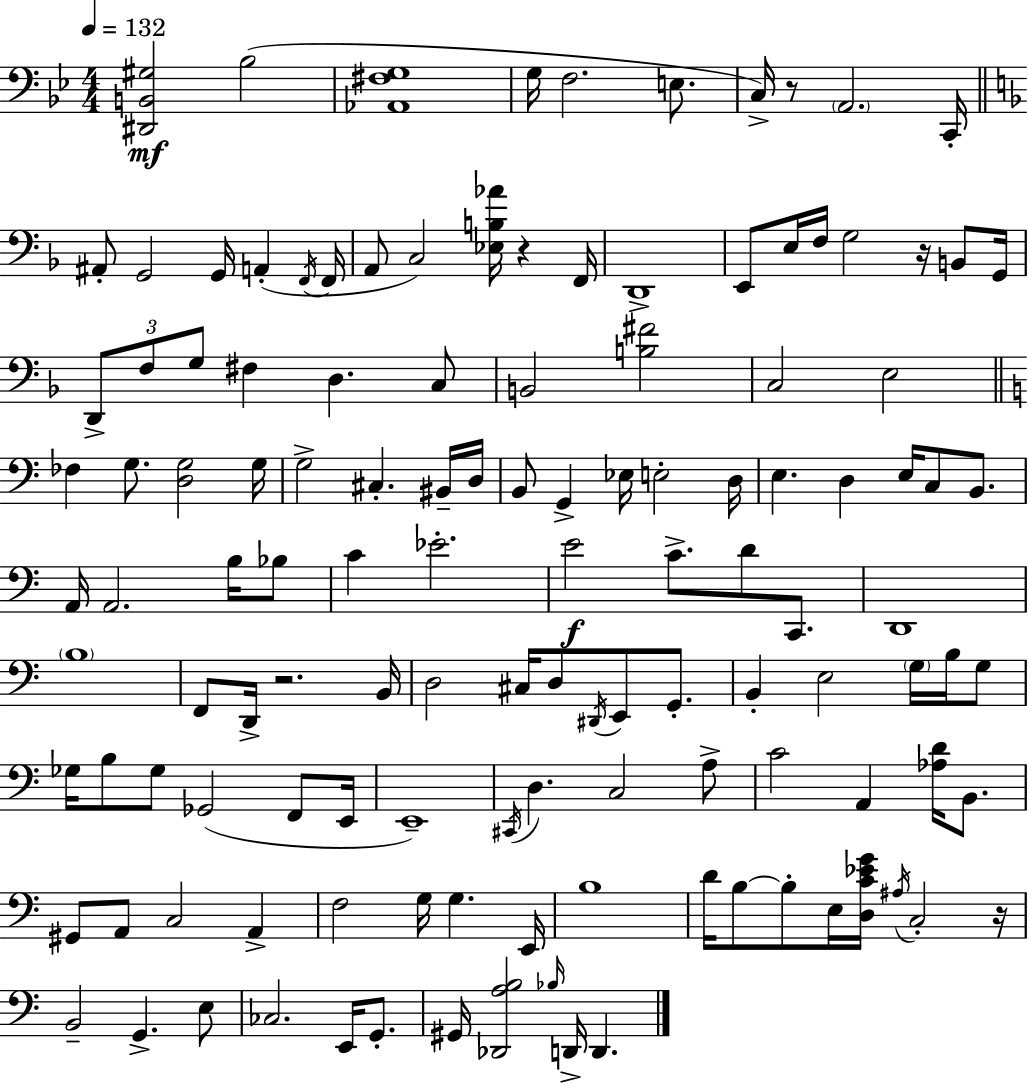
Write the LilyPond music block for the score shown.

{
  \clef bass
  \numericTimeSignature
  \time 4/4
  \key g \minor
  \tempo 4 = 132
  <dis, b, gis>2\mf bes2( | <aes, fis g>1 | g16 f2. e8. | c16->) r8 \parenthesize a,2. c,16-. | \break \bar "||" \break \key f \major ais,8-. g,2 g,16 a,4-.( \acciaccatura { f,16 } f,16 | a,8 c2) <ees b aes'>16 r4 f,16 | d,1-> | e,8 e16 f16 g2 r16 b,8 g,16 | \break \tuplet 3/2 { d,8-> f8 g8 } fis4 d4. c8 | b,2 <b fis'>2 | c2 e2 | \bar "||" \break \key c \major fes4 g8. <d g>2 g16 | g2-> cis4.-. bis,16-- d16 | b,8 g,4-> ees16 e2-. d16 | e4. d4 e16 c8 b,8. | \break a,16 a,2. b16 bes8 | c'4 ees'2.-. | e'2\f c'8.-> d'8 c,8. | d,1 | \break \parenthesize b1 | f,8 d,16-> r2. b,16 | d2 cis16 d8 \acciaccatura { dis,16 } e,8 g,8.-. | b,4-. e2 \parenthesize g16 b16 g8 | \break ges16 b8 ges8 ges,2( f,8 e,16 | e,1--) | \acciaccatura { cis,16 } d4. c2 a8-> | c'2 a,4 <aes d'>16 b,8. | \break gis,8 a,8 c2 a,4-> | f2 g16 g4. e,16 | b1 | d'16 b8~ b8-. e16 <d c' ees' g'>16 \acciaccatura { ais16 } c2-. r16 | \break b,2-- g,4.-> e8 | ces2. e,16 g,8.-. | gis,16 <des, a b>2 \grace { bes16 } d,16-> d,4. | \bar "|."
}